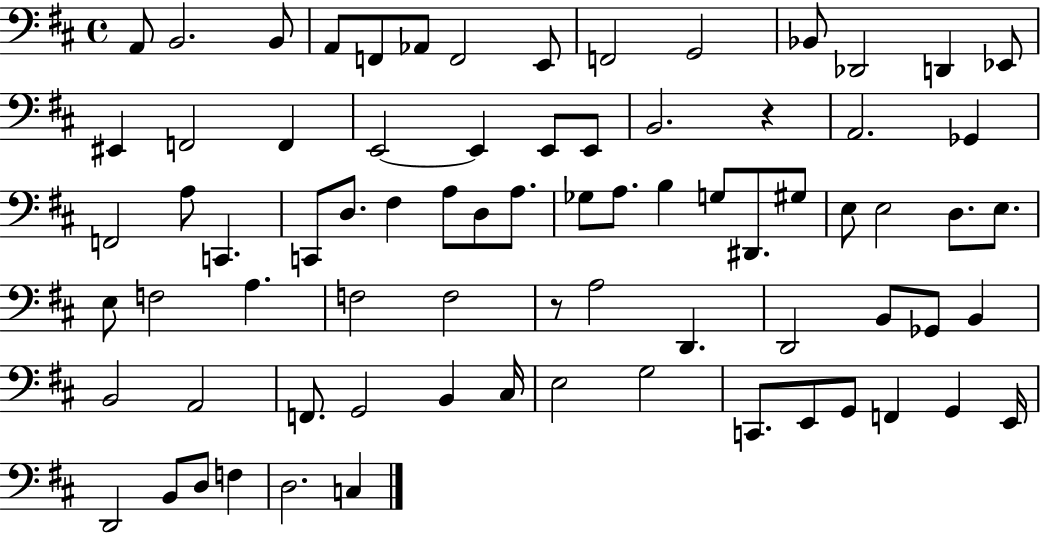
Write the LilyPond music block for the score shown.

{
  \clef bass
  \time 4/4
  \defaultTimeSignature
  \key d \major
  a,8 b,2. b,8 | a,8 f,8 aes,8 f,2 e,8 | f,2 g,2 | bes,8 des,2 d,4 ees,8 | \break eis,4 f,2 f,4 | e,2~ e,4 e,8 e,8 | b,2. r4 | a,2. ges,4 | \break f,2 a8 c,4. | c,8 d8. fis4 a8 d8 a8. | ges8 a8. b4 g8 dis,8. gis8 | e8 e2 d8. e8. | \break e8 f2 a4. | f2 f2 | r8 a2 d,4. | d,2 b,8 ges,8 b,4 | \break b,2 a,2 | f,8. g,2 b,4 cis16 | e2 g2 | c,8. e,8 g,8 f,4 g,4 e,16 | \break d,2 b,8 d8 f4 | d2. c4 | \bar "|."
}